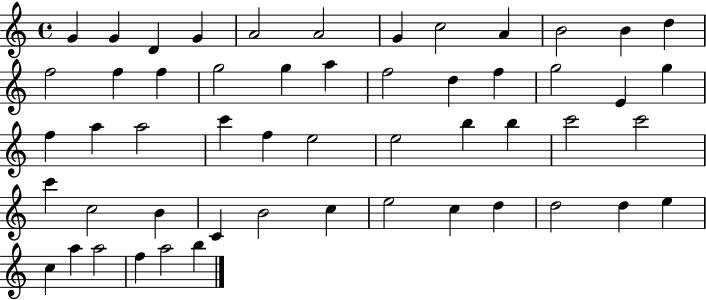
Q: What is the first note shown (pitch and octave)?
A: G4